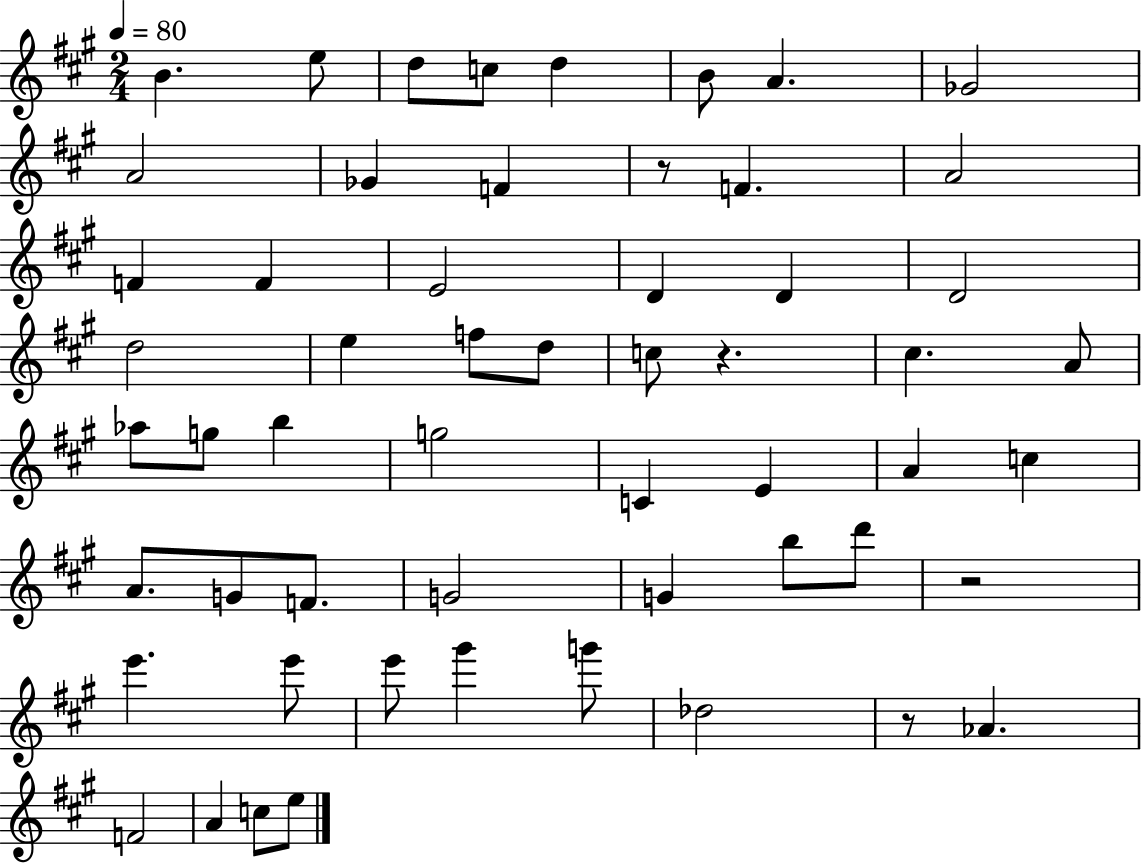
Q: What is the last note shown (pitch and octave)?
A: E5